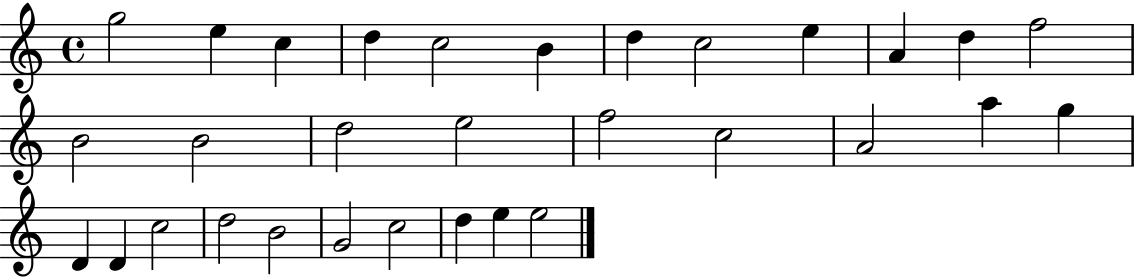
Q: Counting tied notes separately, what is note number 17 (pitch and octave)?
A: F5